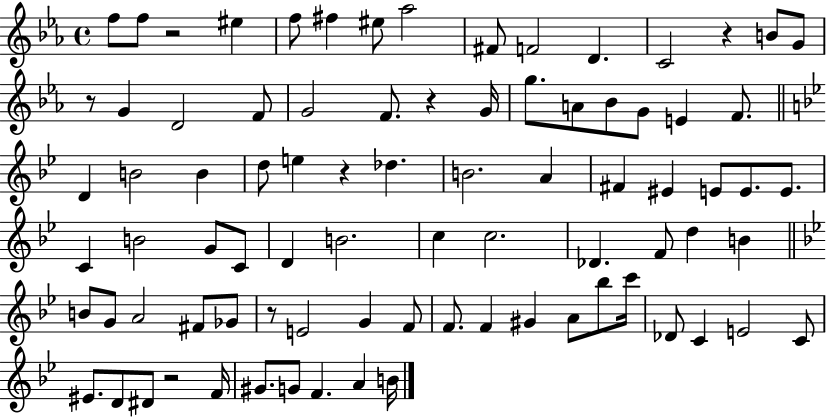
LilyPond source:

{
  \clef treble
  \time 4/4
  \defaultTimeSignature
  \key ees \major
  f''8 f''8 r2 eis''4 | f''8 fis''4 eis''8 aes''2 | fis'8 f'2 d'4. | c'2 r4 b'8 g'8 | \break r8 g'4 d'2 f'8 | g'2 f'8. r4 g'16 | g''8. a'8 bes'8 g'8 e'4 f'8. | \bar "||" \break \key bes \major d'4 b'2 b'4 | d''8 e''4 r4 des''4. | b'2. a'4 | fis'4 eis'4 e'8 e'8. e'8. | \break c'4 b'2 g'8 c'8 | d'4 b'2. | c''4 c''2. | des'4. f'8 d''4 b'4 | \break \bar "||" \break \key bes \major b'8 g'8 a'2 fis'8 ges'8 | r8 e'2 g'4 f'8 | f'8. f'4 gis'4 a'8 bes''8 c'''16 | des'8 c'4 e'2 c'8 | \break eis'8. d'8 dis'8 r2 f'16 | gis'8. g'8 f'4. a'4 b'16 | \bar "|."
}